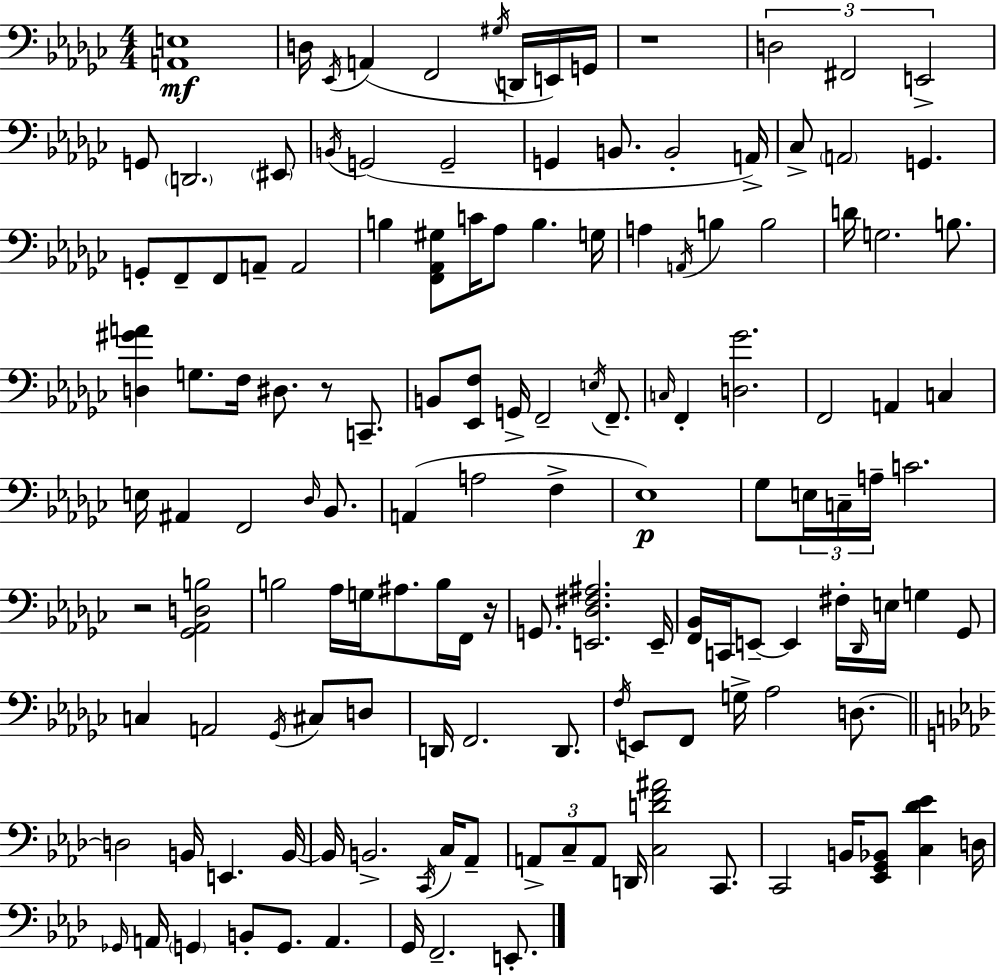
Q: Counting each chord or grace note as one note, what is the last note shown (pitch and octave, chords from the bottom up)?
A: E2